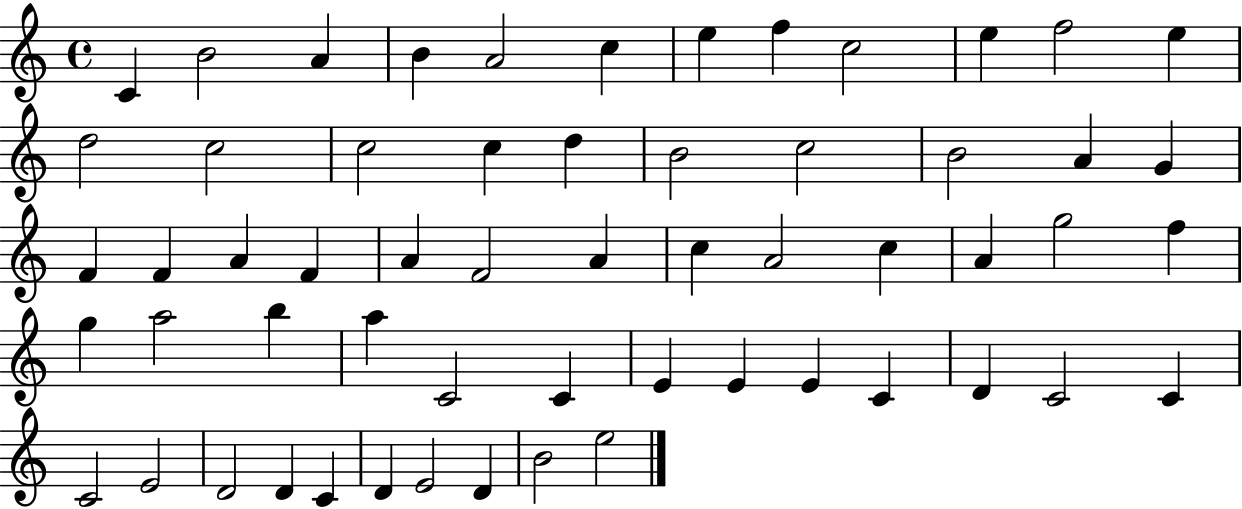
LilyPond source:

{
  \clef treble
  \time 4/4
  \defaultTimeSignature
  \key c \major
  c'4 b'2 a'4 | b'4 a'2 c''4 | e''4 f''4 c''2 | e''4 f''2 e''4 | \break d''2 c''2 | c''2 c''4 d''4 | b'2 c''2 | b'2 a'4 g'4 | \break f'4 f'4 a'4 f'4 | a'4 f'2 a'4 | c''4 a'2 c''4 | a'4 g''2 f''4 | \break g''4 a''2 b''4 | a''4 c'2 c'4 | e'4 e'4 e'4 c'4 | d'4 c'2 c'4 | \break c'2 e'2 | d'2 d'4 c'4 | d'4 e'2 d'4 | b'2 e''2 | \break \bar "|."
}